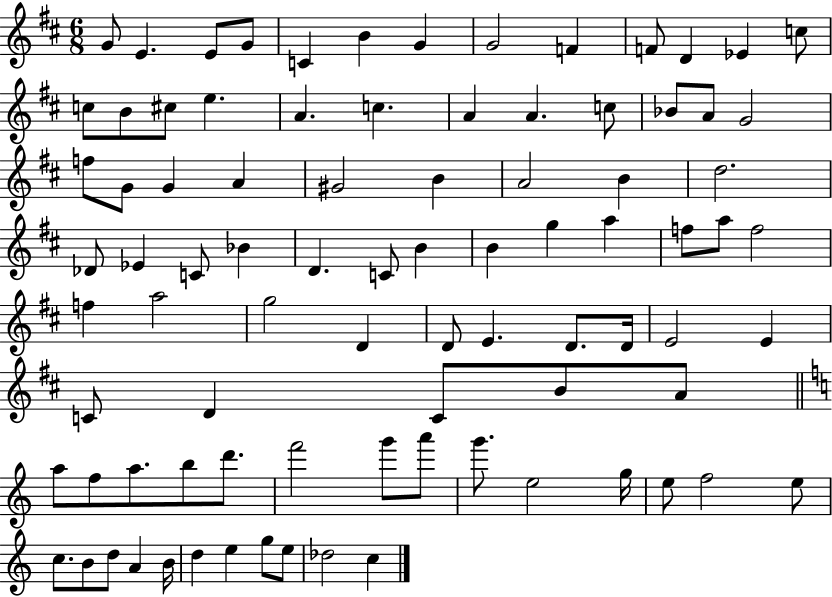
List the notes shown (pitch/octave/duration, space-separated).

G4/e E4/q. E4/e G4/e C4/q B4/q G4/q G4/h F4/q F4/e D4/q Eb4/q C5/e C5/e B4/e C#5/e E5/q. A4/q. C5/q. A4/q A4/q. C5/e Bb4/e A4/e G4/h F5/e G4/e G4/q A4/q G#4/h B4/q A4/h B4/q D5/h. Db4/e Eb4/q C4/e Bb4/q D4/q. C4/e B4/q B4/q G5/q A5/q F5/e A5/e F5/h F5/q A5/h G5/h D4/q D4/e E4/q. D4/e. D4/s E4/h E4/q C4/e D4/q C4/e B4/e A4/e A5/e F5/e A5/e. B5/e D6/e. F6/h G6/e A6/e G6/e. E5/h G5/s E5/e F5/h E5/e C5/e. B4/e D5/e A4/q B4/s D5/q E5/q G5/e E5/e Db5/h C5/q